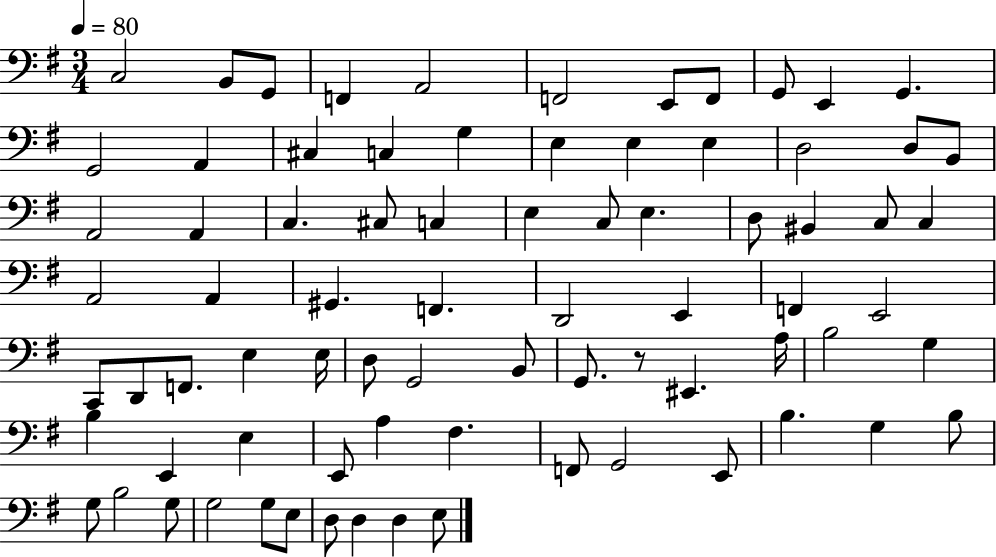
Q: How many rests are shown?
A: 1